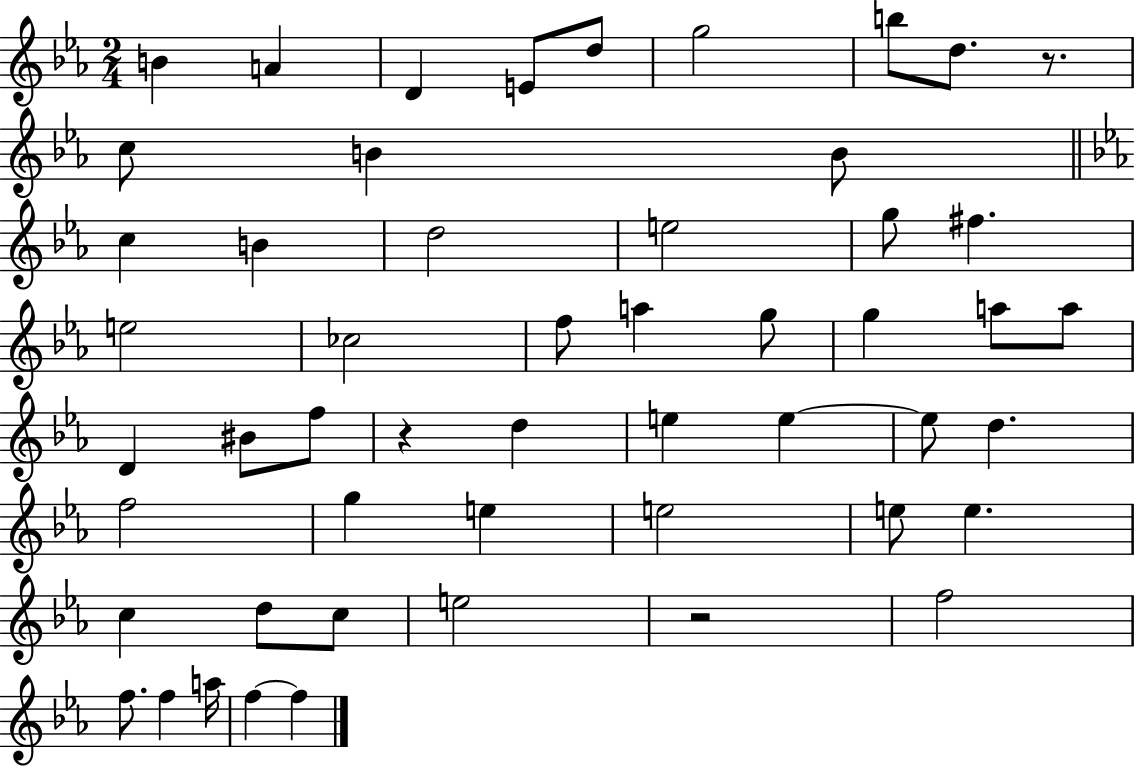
X:1
T:
M:2/4
L:1/8
K:Eb
=B2 =A2 | D2 =E d | g4 | =b d3/2 z3/2 |
c =B2 =B ||
K:Eb
c2 =B2 | d4 | =e4 | g ^f3 |
=e4 | _c4 | f =a2 g | g2 =a =a |
D2 ^B f | z2 d2 | =e2 =e2- | =e d3 |
f4 | g2 =e2 | =e4 | =e =e3 |
c2 d c | =e4 | z4 | f4 |
f3/2 f2 =a/2 | f2- f2 |]